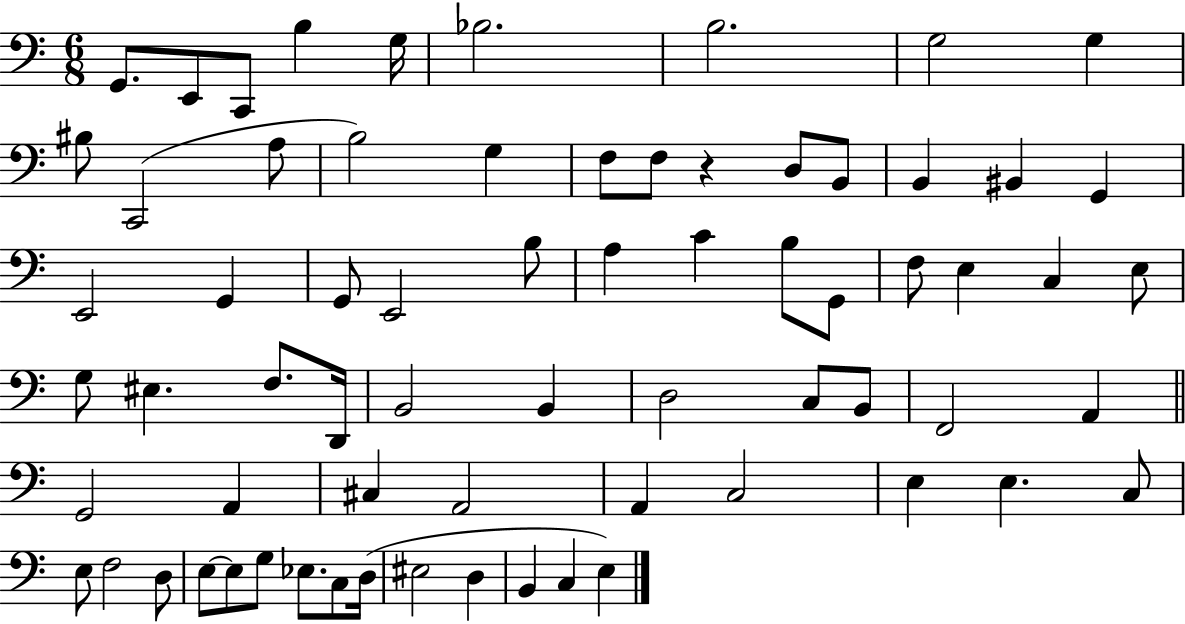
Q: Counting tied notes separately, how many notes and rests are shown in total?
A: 69